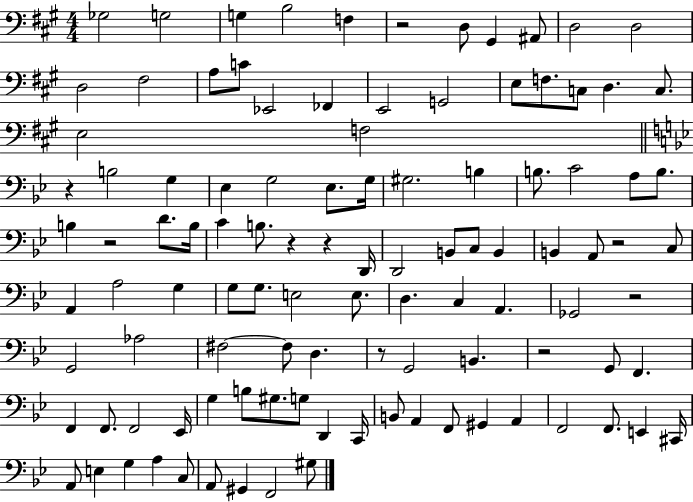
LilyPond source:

{
  \clef bass
  \numericTimeSignature
  \time 4/4
  \key a \major
  ges2 g2 | g4 b2 f4 | r2 d8 gis,4 ais,8 | d2 d2 | \break d2 fis2 | a8 c'8 ees,2 fes,4 | e,2 g,2 | e8 f8. c8 d4. c8. | \break e2 f2 | \bar "||" \break \key bes \major r4 b2 g4 | ees4 g2 ees8. g16 | gis2. b4 | b8. c'2 a8 b8. | \break b4 r2 d'8. b16 | c'4 b8. r4 r4 d,16 | d,2 b,8 c8 b,4 | b,4 a,8 r2 c8 | \break a,4 a2 g4 | g8 g8. e2 e8. | d4. c4 a,4. | ges,2 r2 | \break g,2 aes2 | fis2~ fis8 d4. | r8 g,2 b,4. | r2 g,8 f,4. | \break f,4 f,8. f,2 ees,16 | g4 b8 gis8. g8 d,4 c,16 | b,8 a,4 f,8 gis,4 a,4 | f,2 f,8. e,4 cis,16 | \break a,8 e4 g4 a4 c8 | a,8 gis,4 f,2 gis8 | \bar "|."
}